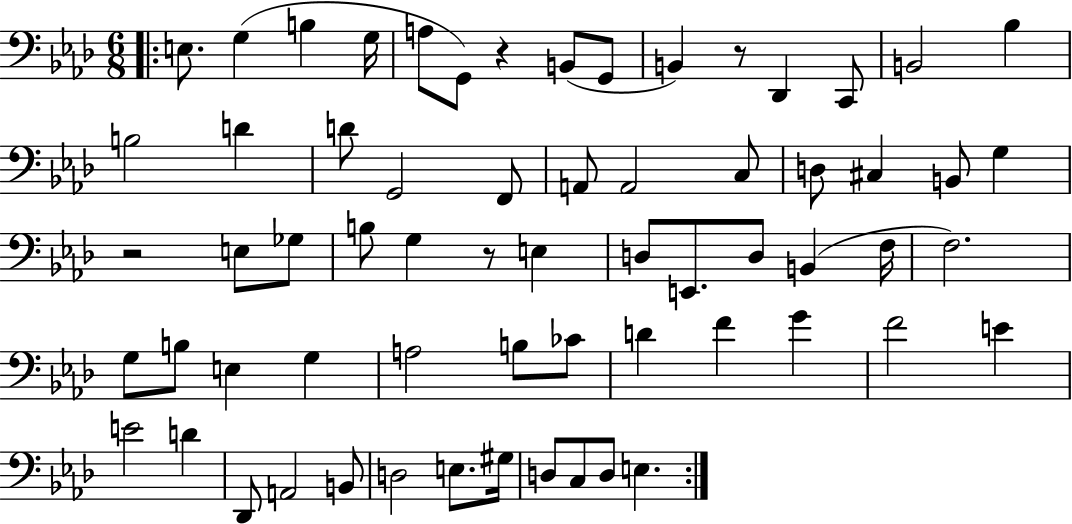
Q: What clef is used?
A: bass